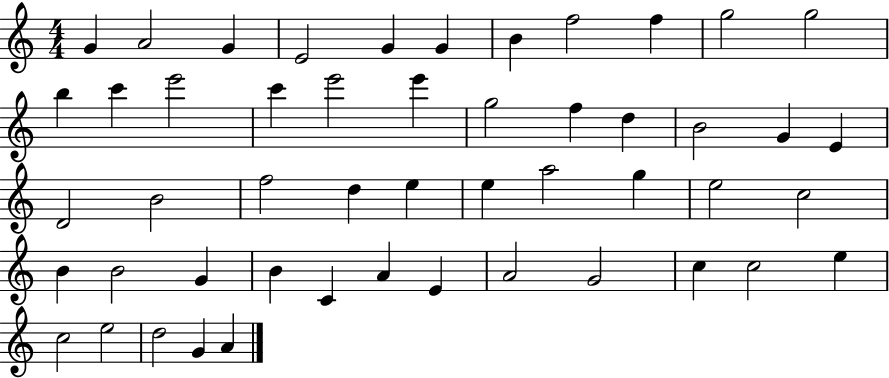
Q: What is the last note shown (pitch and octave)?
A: A4